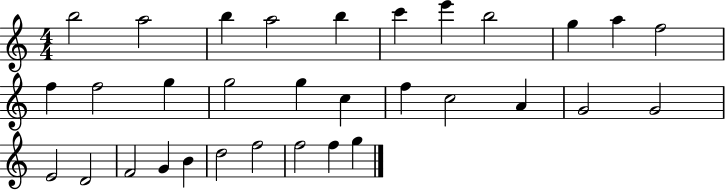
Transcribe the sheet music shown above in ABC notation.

X:1
T:
M:4/4
L:1/8
K:C
b4 a4 | b2 a4 b2 | c'2 e'2 b4 | g2 a2 f4 |
f2 f4 g2 | g4 g2 c2 | f2 c4 A2 | G4 G4 |
E4 D4 | F4 G2 B2 | d4 f4 | f4 f2 g2 |]